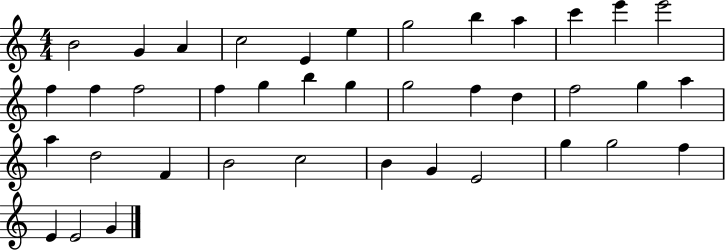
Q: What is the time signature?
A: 4/4